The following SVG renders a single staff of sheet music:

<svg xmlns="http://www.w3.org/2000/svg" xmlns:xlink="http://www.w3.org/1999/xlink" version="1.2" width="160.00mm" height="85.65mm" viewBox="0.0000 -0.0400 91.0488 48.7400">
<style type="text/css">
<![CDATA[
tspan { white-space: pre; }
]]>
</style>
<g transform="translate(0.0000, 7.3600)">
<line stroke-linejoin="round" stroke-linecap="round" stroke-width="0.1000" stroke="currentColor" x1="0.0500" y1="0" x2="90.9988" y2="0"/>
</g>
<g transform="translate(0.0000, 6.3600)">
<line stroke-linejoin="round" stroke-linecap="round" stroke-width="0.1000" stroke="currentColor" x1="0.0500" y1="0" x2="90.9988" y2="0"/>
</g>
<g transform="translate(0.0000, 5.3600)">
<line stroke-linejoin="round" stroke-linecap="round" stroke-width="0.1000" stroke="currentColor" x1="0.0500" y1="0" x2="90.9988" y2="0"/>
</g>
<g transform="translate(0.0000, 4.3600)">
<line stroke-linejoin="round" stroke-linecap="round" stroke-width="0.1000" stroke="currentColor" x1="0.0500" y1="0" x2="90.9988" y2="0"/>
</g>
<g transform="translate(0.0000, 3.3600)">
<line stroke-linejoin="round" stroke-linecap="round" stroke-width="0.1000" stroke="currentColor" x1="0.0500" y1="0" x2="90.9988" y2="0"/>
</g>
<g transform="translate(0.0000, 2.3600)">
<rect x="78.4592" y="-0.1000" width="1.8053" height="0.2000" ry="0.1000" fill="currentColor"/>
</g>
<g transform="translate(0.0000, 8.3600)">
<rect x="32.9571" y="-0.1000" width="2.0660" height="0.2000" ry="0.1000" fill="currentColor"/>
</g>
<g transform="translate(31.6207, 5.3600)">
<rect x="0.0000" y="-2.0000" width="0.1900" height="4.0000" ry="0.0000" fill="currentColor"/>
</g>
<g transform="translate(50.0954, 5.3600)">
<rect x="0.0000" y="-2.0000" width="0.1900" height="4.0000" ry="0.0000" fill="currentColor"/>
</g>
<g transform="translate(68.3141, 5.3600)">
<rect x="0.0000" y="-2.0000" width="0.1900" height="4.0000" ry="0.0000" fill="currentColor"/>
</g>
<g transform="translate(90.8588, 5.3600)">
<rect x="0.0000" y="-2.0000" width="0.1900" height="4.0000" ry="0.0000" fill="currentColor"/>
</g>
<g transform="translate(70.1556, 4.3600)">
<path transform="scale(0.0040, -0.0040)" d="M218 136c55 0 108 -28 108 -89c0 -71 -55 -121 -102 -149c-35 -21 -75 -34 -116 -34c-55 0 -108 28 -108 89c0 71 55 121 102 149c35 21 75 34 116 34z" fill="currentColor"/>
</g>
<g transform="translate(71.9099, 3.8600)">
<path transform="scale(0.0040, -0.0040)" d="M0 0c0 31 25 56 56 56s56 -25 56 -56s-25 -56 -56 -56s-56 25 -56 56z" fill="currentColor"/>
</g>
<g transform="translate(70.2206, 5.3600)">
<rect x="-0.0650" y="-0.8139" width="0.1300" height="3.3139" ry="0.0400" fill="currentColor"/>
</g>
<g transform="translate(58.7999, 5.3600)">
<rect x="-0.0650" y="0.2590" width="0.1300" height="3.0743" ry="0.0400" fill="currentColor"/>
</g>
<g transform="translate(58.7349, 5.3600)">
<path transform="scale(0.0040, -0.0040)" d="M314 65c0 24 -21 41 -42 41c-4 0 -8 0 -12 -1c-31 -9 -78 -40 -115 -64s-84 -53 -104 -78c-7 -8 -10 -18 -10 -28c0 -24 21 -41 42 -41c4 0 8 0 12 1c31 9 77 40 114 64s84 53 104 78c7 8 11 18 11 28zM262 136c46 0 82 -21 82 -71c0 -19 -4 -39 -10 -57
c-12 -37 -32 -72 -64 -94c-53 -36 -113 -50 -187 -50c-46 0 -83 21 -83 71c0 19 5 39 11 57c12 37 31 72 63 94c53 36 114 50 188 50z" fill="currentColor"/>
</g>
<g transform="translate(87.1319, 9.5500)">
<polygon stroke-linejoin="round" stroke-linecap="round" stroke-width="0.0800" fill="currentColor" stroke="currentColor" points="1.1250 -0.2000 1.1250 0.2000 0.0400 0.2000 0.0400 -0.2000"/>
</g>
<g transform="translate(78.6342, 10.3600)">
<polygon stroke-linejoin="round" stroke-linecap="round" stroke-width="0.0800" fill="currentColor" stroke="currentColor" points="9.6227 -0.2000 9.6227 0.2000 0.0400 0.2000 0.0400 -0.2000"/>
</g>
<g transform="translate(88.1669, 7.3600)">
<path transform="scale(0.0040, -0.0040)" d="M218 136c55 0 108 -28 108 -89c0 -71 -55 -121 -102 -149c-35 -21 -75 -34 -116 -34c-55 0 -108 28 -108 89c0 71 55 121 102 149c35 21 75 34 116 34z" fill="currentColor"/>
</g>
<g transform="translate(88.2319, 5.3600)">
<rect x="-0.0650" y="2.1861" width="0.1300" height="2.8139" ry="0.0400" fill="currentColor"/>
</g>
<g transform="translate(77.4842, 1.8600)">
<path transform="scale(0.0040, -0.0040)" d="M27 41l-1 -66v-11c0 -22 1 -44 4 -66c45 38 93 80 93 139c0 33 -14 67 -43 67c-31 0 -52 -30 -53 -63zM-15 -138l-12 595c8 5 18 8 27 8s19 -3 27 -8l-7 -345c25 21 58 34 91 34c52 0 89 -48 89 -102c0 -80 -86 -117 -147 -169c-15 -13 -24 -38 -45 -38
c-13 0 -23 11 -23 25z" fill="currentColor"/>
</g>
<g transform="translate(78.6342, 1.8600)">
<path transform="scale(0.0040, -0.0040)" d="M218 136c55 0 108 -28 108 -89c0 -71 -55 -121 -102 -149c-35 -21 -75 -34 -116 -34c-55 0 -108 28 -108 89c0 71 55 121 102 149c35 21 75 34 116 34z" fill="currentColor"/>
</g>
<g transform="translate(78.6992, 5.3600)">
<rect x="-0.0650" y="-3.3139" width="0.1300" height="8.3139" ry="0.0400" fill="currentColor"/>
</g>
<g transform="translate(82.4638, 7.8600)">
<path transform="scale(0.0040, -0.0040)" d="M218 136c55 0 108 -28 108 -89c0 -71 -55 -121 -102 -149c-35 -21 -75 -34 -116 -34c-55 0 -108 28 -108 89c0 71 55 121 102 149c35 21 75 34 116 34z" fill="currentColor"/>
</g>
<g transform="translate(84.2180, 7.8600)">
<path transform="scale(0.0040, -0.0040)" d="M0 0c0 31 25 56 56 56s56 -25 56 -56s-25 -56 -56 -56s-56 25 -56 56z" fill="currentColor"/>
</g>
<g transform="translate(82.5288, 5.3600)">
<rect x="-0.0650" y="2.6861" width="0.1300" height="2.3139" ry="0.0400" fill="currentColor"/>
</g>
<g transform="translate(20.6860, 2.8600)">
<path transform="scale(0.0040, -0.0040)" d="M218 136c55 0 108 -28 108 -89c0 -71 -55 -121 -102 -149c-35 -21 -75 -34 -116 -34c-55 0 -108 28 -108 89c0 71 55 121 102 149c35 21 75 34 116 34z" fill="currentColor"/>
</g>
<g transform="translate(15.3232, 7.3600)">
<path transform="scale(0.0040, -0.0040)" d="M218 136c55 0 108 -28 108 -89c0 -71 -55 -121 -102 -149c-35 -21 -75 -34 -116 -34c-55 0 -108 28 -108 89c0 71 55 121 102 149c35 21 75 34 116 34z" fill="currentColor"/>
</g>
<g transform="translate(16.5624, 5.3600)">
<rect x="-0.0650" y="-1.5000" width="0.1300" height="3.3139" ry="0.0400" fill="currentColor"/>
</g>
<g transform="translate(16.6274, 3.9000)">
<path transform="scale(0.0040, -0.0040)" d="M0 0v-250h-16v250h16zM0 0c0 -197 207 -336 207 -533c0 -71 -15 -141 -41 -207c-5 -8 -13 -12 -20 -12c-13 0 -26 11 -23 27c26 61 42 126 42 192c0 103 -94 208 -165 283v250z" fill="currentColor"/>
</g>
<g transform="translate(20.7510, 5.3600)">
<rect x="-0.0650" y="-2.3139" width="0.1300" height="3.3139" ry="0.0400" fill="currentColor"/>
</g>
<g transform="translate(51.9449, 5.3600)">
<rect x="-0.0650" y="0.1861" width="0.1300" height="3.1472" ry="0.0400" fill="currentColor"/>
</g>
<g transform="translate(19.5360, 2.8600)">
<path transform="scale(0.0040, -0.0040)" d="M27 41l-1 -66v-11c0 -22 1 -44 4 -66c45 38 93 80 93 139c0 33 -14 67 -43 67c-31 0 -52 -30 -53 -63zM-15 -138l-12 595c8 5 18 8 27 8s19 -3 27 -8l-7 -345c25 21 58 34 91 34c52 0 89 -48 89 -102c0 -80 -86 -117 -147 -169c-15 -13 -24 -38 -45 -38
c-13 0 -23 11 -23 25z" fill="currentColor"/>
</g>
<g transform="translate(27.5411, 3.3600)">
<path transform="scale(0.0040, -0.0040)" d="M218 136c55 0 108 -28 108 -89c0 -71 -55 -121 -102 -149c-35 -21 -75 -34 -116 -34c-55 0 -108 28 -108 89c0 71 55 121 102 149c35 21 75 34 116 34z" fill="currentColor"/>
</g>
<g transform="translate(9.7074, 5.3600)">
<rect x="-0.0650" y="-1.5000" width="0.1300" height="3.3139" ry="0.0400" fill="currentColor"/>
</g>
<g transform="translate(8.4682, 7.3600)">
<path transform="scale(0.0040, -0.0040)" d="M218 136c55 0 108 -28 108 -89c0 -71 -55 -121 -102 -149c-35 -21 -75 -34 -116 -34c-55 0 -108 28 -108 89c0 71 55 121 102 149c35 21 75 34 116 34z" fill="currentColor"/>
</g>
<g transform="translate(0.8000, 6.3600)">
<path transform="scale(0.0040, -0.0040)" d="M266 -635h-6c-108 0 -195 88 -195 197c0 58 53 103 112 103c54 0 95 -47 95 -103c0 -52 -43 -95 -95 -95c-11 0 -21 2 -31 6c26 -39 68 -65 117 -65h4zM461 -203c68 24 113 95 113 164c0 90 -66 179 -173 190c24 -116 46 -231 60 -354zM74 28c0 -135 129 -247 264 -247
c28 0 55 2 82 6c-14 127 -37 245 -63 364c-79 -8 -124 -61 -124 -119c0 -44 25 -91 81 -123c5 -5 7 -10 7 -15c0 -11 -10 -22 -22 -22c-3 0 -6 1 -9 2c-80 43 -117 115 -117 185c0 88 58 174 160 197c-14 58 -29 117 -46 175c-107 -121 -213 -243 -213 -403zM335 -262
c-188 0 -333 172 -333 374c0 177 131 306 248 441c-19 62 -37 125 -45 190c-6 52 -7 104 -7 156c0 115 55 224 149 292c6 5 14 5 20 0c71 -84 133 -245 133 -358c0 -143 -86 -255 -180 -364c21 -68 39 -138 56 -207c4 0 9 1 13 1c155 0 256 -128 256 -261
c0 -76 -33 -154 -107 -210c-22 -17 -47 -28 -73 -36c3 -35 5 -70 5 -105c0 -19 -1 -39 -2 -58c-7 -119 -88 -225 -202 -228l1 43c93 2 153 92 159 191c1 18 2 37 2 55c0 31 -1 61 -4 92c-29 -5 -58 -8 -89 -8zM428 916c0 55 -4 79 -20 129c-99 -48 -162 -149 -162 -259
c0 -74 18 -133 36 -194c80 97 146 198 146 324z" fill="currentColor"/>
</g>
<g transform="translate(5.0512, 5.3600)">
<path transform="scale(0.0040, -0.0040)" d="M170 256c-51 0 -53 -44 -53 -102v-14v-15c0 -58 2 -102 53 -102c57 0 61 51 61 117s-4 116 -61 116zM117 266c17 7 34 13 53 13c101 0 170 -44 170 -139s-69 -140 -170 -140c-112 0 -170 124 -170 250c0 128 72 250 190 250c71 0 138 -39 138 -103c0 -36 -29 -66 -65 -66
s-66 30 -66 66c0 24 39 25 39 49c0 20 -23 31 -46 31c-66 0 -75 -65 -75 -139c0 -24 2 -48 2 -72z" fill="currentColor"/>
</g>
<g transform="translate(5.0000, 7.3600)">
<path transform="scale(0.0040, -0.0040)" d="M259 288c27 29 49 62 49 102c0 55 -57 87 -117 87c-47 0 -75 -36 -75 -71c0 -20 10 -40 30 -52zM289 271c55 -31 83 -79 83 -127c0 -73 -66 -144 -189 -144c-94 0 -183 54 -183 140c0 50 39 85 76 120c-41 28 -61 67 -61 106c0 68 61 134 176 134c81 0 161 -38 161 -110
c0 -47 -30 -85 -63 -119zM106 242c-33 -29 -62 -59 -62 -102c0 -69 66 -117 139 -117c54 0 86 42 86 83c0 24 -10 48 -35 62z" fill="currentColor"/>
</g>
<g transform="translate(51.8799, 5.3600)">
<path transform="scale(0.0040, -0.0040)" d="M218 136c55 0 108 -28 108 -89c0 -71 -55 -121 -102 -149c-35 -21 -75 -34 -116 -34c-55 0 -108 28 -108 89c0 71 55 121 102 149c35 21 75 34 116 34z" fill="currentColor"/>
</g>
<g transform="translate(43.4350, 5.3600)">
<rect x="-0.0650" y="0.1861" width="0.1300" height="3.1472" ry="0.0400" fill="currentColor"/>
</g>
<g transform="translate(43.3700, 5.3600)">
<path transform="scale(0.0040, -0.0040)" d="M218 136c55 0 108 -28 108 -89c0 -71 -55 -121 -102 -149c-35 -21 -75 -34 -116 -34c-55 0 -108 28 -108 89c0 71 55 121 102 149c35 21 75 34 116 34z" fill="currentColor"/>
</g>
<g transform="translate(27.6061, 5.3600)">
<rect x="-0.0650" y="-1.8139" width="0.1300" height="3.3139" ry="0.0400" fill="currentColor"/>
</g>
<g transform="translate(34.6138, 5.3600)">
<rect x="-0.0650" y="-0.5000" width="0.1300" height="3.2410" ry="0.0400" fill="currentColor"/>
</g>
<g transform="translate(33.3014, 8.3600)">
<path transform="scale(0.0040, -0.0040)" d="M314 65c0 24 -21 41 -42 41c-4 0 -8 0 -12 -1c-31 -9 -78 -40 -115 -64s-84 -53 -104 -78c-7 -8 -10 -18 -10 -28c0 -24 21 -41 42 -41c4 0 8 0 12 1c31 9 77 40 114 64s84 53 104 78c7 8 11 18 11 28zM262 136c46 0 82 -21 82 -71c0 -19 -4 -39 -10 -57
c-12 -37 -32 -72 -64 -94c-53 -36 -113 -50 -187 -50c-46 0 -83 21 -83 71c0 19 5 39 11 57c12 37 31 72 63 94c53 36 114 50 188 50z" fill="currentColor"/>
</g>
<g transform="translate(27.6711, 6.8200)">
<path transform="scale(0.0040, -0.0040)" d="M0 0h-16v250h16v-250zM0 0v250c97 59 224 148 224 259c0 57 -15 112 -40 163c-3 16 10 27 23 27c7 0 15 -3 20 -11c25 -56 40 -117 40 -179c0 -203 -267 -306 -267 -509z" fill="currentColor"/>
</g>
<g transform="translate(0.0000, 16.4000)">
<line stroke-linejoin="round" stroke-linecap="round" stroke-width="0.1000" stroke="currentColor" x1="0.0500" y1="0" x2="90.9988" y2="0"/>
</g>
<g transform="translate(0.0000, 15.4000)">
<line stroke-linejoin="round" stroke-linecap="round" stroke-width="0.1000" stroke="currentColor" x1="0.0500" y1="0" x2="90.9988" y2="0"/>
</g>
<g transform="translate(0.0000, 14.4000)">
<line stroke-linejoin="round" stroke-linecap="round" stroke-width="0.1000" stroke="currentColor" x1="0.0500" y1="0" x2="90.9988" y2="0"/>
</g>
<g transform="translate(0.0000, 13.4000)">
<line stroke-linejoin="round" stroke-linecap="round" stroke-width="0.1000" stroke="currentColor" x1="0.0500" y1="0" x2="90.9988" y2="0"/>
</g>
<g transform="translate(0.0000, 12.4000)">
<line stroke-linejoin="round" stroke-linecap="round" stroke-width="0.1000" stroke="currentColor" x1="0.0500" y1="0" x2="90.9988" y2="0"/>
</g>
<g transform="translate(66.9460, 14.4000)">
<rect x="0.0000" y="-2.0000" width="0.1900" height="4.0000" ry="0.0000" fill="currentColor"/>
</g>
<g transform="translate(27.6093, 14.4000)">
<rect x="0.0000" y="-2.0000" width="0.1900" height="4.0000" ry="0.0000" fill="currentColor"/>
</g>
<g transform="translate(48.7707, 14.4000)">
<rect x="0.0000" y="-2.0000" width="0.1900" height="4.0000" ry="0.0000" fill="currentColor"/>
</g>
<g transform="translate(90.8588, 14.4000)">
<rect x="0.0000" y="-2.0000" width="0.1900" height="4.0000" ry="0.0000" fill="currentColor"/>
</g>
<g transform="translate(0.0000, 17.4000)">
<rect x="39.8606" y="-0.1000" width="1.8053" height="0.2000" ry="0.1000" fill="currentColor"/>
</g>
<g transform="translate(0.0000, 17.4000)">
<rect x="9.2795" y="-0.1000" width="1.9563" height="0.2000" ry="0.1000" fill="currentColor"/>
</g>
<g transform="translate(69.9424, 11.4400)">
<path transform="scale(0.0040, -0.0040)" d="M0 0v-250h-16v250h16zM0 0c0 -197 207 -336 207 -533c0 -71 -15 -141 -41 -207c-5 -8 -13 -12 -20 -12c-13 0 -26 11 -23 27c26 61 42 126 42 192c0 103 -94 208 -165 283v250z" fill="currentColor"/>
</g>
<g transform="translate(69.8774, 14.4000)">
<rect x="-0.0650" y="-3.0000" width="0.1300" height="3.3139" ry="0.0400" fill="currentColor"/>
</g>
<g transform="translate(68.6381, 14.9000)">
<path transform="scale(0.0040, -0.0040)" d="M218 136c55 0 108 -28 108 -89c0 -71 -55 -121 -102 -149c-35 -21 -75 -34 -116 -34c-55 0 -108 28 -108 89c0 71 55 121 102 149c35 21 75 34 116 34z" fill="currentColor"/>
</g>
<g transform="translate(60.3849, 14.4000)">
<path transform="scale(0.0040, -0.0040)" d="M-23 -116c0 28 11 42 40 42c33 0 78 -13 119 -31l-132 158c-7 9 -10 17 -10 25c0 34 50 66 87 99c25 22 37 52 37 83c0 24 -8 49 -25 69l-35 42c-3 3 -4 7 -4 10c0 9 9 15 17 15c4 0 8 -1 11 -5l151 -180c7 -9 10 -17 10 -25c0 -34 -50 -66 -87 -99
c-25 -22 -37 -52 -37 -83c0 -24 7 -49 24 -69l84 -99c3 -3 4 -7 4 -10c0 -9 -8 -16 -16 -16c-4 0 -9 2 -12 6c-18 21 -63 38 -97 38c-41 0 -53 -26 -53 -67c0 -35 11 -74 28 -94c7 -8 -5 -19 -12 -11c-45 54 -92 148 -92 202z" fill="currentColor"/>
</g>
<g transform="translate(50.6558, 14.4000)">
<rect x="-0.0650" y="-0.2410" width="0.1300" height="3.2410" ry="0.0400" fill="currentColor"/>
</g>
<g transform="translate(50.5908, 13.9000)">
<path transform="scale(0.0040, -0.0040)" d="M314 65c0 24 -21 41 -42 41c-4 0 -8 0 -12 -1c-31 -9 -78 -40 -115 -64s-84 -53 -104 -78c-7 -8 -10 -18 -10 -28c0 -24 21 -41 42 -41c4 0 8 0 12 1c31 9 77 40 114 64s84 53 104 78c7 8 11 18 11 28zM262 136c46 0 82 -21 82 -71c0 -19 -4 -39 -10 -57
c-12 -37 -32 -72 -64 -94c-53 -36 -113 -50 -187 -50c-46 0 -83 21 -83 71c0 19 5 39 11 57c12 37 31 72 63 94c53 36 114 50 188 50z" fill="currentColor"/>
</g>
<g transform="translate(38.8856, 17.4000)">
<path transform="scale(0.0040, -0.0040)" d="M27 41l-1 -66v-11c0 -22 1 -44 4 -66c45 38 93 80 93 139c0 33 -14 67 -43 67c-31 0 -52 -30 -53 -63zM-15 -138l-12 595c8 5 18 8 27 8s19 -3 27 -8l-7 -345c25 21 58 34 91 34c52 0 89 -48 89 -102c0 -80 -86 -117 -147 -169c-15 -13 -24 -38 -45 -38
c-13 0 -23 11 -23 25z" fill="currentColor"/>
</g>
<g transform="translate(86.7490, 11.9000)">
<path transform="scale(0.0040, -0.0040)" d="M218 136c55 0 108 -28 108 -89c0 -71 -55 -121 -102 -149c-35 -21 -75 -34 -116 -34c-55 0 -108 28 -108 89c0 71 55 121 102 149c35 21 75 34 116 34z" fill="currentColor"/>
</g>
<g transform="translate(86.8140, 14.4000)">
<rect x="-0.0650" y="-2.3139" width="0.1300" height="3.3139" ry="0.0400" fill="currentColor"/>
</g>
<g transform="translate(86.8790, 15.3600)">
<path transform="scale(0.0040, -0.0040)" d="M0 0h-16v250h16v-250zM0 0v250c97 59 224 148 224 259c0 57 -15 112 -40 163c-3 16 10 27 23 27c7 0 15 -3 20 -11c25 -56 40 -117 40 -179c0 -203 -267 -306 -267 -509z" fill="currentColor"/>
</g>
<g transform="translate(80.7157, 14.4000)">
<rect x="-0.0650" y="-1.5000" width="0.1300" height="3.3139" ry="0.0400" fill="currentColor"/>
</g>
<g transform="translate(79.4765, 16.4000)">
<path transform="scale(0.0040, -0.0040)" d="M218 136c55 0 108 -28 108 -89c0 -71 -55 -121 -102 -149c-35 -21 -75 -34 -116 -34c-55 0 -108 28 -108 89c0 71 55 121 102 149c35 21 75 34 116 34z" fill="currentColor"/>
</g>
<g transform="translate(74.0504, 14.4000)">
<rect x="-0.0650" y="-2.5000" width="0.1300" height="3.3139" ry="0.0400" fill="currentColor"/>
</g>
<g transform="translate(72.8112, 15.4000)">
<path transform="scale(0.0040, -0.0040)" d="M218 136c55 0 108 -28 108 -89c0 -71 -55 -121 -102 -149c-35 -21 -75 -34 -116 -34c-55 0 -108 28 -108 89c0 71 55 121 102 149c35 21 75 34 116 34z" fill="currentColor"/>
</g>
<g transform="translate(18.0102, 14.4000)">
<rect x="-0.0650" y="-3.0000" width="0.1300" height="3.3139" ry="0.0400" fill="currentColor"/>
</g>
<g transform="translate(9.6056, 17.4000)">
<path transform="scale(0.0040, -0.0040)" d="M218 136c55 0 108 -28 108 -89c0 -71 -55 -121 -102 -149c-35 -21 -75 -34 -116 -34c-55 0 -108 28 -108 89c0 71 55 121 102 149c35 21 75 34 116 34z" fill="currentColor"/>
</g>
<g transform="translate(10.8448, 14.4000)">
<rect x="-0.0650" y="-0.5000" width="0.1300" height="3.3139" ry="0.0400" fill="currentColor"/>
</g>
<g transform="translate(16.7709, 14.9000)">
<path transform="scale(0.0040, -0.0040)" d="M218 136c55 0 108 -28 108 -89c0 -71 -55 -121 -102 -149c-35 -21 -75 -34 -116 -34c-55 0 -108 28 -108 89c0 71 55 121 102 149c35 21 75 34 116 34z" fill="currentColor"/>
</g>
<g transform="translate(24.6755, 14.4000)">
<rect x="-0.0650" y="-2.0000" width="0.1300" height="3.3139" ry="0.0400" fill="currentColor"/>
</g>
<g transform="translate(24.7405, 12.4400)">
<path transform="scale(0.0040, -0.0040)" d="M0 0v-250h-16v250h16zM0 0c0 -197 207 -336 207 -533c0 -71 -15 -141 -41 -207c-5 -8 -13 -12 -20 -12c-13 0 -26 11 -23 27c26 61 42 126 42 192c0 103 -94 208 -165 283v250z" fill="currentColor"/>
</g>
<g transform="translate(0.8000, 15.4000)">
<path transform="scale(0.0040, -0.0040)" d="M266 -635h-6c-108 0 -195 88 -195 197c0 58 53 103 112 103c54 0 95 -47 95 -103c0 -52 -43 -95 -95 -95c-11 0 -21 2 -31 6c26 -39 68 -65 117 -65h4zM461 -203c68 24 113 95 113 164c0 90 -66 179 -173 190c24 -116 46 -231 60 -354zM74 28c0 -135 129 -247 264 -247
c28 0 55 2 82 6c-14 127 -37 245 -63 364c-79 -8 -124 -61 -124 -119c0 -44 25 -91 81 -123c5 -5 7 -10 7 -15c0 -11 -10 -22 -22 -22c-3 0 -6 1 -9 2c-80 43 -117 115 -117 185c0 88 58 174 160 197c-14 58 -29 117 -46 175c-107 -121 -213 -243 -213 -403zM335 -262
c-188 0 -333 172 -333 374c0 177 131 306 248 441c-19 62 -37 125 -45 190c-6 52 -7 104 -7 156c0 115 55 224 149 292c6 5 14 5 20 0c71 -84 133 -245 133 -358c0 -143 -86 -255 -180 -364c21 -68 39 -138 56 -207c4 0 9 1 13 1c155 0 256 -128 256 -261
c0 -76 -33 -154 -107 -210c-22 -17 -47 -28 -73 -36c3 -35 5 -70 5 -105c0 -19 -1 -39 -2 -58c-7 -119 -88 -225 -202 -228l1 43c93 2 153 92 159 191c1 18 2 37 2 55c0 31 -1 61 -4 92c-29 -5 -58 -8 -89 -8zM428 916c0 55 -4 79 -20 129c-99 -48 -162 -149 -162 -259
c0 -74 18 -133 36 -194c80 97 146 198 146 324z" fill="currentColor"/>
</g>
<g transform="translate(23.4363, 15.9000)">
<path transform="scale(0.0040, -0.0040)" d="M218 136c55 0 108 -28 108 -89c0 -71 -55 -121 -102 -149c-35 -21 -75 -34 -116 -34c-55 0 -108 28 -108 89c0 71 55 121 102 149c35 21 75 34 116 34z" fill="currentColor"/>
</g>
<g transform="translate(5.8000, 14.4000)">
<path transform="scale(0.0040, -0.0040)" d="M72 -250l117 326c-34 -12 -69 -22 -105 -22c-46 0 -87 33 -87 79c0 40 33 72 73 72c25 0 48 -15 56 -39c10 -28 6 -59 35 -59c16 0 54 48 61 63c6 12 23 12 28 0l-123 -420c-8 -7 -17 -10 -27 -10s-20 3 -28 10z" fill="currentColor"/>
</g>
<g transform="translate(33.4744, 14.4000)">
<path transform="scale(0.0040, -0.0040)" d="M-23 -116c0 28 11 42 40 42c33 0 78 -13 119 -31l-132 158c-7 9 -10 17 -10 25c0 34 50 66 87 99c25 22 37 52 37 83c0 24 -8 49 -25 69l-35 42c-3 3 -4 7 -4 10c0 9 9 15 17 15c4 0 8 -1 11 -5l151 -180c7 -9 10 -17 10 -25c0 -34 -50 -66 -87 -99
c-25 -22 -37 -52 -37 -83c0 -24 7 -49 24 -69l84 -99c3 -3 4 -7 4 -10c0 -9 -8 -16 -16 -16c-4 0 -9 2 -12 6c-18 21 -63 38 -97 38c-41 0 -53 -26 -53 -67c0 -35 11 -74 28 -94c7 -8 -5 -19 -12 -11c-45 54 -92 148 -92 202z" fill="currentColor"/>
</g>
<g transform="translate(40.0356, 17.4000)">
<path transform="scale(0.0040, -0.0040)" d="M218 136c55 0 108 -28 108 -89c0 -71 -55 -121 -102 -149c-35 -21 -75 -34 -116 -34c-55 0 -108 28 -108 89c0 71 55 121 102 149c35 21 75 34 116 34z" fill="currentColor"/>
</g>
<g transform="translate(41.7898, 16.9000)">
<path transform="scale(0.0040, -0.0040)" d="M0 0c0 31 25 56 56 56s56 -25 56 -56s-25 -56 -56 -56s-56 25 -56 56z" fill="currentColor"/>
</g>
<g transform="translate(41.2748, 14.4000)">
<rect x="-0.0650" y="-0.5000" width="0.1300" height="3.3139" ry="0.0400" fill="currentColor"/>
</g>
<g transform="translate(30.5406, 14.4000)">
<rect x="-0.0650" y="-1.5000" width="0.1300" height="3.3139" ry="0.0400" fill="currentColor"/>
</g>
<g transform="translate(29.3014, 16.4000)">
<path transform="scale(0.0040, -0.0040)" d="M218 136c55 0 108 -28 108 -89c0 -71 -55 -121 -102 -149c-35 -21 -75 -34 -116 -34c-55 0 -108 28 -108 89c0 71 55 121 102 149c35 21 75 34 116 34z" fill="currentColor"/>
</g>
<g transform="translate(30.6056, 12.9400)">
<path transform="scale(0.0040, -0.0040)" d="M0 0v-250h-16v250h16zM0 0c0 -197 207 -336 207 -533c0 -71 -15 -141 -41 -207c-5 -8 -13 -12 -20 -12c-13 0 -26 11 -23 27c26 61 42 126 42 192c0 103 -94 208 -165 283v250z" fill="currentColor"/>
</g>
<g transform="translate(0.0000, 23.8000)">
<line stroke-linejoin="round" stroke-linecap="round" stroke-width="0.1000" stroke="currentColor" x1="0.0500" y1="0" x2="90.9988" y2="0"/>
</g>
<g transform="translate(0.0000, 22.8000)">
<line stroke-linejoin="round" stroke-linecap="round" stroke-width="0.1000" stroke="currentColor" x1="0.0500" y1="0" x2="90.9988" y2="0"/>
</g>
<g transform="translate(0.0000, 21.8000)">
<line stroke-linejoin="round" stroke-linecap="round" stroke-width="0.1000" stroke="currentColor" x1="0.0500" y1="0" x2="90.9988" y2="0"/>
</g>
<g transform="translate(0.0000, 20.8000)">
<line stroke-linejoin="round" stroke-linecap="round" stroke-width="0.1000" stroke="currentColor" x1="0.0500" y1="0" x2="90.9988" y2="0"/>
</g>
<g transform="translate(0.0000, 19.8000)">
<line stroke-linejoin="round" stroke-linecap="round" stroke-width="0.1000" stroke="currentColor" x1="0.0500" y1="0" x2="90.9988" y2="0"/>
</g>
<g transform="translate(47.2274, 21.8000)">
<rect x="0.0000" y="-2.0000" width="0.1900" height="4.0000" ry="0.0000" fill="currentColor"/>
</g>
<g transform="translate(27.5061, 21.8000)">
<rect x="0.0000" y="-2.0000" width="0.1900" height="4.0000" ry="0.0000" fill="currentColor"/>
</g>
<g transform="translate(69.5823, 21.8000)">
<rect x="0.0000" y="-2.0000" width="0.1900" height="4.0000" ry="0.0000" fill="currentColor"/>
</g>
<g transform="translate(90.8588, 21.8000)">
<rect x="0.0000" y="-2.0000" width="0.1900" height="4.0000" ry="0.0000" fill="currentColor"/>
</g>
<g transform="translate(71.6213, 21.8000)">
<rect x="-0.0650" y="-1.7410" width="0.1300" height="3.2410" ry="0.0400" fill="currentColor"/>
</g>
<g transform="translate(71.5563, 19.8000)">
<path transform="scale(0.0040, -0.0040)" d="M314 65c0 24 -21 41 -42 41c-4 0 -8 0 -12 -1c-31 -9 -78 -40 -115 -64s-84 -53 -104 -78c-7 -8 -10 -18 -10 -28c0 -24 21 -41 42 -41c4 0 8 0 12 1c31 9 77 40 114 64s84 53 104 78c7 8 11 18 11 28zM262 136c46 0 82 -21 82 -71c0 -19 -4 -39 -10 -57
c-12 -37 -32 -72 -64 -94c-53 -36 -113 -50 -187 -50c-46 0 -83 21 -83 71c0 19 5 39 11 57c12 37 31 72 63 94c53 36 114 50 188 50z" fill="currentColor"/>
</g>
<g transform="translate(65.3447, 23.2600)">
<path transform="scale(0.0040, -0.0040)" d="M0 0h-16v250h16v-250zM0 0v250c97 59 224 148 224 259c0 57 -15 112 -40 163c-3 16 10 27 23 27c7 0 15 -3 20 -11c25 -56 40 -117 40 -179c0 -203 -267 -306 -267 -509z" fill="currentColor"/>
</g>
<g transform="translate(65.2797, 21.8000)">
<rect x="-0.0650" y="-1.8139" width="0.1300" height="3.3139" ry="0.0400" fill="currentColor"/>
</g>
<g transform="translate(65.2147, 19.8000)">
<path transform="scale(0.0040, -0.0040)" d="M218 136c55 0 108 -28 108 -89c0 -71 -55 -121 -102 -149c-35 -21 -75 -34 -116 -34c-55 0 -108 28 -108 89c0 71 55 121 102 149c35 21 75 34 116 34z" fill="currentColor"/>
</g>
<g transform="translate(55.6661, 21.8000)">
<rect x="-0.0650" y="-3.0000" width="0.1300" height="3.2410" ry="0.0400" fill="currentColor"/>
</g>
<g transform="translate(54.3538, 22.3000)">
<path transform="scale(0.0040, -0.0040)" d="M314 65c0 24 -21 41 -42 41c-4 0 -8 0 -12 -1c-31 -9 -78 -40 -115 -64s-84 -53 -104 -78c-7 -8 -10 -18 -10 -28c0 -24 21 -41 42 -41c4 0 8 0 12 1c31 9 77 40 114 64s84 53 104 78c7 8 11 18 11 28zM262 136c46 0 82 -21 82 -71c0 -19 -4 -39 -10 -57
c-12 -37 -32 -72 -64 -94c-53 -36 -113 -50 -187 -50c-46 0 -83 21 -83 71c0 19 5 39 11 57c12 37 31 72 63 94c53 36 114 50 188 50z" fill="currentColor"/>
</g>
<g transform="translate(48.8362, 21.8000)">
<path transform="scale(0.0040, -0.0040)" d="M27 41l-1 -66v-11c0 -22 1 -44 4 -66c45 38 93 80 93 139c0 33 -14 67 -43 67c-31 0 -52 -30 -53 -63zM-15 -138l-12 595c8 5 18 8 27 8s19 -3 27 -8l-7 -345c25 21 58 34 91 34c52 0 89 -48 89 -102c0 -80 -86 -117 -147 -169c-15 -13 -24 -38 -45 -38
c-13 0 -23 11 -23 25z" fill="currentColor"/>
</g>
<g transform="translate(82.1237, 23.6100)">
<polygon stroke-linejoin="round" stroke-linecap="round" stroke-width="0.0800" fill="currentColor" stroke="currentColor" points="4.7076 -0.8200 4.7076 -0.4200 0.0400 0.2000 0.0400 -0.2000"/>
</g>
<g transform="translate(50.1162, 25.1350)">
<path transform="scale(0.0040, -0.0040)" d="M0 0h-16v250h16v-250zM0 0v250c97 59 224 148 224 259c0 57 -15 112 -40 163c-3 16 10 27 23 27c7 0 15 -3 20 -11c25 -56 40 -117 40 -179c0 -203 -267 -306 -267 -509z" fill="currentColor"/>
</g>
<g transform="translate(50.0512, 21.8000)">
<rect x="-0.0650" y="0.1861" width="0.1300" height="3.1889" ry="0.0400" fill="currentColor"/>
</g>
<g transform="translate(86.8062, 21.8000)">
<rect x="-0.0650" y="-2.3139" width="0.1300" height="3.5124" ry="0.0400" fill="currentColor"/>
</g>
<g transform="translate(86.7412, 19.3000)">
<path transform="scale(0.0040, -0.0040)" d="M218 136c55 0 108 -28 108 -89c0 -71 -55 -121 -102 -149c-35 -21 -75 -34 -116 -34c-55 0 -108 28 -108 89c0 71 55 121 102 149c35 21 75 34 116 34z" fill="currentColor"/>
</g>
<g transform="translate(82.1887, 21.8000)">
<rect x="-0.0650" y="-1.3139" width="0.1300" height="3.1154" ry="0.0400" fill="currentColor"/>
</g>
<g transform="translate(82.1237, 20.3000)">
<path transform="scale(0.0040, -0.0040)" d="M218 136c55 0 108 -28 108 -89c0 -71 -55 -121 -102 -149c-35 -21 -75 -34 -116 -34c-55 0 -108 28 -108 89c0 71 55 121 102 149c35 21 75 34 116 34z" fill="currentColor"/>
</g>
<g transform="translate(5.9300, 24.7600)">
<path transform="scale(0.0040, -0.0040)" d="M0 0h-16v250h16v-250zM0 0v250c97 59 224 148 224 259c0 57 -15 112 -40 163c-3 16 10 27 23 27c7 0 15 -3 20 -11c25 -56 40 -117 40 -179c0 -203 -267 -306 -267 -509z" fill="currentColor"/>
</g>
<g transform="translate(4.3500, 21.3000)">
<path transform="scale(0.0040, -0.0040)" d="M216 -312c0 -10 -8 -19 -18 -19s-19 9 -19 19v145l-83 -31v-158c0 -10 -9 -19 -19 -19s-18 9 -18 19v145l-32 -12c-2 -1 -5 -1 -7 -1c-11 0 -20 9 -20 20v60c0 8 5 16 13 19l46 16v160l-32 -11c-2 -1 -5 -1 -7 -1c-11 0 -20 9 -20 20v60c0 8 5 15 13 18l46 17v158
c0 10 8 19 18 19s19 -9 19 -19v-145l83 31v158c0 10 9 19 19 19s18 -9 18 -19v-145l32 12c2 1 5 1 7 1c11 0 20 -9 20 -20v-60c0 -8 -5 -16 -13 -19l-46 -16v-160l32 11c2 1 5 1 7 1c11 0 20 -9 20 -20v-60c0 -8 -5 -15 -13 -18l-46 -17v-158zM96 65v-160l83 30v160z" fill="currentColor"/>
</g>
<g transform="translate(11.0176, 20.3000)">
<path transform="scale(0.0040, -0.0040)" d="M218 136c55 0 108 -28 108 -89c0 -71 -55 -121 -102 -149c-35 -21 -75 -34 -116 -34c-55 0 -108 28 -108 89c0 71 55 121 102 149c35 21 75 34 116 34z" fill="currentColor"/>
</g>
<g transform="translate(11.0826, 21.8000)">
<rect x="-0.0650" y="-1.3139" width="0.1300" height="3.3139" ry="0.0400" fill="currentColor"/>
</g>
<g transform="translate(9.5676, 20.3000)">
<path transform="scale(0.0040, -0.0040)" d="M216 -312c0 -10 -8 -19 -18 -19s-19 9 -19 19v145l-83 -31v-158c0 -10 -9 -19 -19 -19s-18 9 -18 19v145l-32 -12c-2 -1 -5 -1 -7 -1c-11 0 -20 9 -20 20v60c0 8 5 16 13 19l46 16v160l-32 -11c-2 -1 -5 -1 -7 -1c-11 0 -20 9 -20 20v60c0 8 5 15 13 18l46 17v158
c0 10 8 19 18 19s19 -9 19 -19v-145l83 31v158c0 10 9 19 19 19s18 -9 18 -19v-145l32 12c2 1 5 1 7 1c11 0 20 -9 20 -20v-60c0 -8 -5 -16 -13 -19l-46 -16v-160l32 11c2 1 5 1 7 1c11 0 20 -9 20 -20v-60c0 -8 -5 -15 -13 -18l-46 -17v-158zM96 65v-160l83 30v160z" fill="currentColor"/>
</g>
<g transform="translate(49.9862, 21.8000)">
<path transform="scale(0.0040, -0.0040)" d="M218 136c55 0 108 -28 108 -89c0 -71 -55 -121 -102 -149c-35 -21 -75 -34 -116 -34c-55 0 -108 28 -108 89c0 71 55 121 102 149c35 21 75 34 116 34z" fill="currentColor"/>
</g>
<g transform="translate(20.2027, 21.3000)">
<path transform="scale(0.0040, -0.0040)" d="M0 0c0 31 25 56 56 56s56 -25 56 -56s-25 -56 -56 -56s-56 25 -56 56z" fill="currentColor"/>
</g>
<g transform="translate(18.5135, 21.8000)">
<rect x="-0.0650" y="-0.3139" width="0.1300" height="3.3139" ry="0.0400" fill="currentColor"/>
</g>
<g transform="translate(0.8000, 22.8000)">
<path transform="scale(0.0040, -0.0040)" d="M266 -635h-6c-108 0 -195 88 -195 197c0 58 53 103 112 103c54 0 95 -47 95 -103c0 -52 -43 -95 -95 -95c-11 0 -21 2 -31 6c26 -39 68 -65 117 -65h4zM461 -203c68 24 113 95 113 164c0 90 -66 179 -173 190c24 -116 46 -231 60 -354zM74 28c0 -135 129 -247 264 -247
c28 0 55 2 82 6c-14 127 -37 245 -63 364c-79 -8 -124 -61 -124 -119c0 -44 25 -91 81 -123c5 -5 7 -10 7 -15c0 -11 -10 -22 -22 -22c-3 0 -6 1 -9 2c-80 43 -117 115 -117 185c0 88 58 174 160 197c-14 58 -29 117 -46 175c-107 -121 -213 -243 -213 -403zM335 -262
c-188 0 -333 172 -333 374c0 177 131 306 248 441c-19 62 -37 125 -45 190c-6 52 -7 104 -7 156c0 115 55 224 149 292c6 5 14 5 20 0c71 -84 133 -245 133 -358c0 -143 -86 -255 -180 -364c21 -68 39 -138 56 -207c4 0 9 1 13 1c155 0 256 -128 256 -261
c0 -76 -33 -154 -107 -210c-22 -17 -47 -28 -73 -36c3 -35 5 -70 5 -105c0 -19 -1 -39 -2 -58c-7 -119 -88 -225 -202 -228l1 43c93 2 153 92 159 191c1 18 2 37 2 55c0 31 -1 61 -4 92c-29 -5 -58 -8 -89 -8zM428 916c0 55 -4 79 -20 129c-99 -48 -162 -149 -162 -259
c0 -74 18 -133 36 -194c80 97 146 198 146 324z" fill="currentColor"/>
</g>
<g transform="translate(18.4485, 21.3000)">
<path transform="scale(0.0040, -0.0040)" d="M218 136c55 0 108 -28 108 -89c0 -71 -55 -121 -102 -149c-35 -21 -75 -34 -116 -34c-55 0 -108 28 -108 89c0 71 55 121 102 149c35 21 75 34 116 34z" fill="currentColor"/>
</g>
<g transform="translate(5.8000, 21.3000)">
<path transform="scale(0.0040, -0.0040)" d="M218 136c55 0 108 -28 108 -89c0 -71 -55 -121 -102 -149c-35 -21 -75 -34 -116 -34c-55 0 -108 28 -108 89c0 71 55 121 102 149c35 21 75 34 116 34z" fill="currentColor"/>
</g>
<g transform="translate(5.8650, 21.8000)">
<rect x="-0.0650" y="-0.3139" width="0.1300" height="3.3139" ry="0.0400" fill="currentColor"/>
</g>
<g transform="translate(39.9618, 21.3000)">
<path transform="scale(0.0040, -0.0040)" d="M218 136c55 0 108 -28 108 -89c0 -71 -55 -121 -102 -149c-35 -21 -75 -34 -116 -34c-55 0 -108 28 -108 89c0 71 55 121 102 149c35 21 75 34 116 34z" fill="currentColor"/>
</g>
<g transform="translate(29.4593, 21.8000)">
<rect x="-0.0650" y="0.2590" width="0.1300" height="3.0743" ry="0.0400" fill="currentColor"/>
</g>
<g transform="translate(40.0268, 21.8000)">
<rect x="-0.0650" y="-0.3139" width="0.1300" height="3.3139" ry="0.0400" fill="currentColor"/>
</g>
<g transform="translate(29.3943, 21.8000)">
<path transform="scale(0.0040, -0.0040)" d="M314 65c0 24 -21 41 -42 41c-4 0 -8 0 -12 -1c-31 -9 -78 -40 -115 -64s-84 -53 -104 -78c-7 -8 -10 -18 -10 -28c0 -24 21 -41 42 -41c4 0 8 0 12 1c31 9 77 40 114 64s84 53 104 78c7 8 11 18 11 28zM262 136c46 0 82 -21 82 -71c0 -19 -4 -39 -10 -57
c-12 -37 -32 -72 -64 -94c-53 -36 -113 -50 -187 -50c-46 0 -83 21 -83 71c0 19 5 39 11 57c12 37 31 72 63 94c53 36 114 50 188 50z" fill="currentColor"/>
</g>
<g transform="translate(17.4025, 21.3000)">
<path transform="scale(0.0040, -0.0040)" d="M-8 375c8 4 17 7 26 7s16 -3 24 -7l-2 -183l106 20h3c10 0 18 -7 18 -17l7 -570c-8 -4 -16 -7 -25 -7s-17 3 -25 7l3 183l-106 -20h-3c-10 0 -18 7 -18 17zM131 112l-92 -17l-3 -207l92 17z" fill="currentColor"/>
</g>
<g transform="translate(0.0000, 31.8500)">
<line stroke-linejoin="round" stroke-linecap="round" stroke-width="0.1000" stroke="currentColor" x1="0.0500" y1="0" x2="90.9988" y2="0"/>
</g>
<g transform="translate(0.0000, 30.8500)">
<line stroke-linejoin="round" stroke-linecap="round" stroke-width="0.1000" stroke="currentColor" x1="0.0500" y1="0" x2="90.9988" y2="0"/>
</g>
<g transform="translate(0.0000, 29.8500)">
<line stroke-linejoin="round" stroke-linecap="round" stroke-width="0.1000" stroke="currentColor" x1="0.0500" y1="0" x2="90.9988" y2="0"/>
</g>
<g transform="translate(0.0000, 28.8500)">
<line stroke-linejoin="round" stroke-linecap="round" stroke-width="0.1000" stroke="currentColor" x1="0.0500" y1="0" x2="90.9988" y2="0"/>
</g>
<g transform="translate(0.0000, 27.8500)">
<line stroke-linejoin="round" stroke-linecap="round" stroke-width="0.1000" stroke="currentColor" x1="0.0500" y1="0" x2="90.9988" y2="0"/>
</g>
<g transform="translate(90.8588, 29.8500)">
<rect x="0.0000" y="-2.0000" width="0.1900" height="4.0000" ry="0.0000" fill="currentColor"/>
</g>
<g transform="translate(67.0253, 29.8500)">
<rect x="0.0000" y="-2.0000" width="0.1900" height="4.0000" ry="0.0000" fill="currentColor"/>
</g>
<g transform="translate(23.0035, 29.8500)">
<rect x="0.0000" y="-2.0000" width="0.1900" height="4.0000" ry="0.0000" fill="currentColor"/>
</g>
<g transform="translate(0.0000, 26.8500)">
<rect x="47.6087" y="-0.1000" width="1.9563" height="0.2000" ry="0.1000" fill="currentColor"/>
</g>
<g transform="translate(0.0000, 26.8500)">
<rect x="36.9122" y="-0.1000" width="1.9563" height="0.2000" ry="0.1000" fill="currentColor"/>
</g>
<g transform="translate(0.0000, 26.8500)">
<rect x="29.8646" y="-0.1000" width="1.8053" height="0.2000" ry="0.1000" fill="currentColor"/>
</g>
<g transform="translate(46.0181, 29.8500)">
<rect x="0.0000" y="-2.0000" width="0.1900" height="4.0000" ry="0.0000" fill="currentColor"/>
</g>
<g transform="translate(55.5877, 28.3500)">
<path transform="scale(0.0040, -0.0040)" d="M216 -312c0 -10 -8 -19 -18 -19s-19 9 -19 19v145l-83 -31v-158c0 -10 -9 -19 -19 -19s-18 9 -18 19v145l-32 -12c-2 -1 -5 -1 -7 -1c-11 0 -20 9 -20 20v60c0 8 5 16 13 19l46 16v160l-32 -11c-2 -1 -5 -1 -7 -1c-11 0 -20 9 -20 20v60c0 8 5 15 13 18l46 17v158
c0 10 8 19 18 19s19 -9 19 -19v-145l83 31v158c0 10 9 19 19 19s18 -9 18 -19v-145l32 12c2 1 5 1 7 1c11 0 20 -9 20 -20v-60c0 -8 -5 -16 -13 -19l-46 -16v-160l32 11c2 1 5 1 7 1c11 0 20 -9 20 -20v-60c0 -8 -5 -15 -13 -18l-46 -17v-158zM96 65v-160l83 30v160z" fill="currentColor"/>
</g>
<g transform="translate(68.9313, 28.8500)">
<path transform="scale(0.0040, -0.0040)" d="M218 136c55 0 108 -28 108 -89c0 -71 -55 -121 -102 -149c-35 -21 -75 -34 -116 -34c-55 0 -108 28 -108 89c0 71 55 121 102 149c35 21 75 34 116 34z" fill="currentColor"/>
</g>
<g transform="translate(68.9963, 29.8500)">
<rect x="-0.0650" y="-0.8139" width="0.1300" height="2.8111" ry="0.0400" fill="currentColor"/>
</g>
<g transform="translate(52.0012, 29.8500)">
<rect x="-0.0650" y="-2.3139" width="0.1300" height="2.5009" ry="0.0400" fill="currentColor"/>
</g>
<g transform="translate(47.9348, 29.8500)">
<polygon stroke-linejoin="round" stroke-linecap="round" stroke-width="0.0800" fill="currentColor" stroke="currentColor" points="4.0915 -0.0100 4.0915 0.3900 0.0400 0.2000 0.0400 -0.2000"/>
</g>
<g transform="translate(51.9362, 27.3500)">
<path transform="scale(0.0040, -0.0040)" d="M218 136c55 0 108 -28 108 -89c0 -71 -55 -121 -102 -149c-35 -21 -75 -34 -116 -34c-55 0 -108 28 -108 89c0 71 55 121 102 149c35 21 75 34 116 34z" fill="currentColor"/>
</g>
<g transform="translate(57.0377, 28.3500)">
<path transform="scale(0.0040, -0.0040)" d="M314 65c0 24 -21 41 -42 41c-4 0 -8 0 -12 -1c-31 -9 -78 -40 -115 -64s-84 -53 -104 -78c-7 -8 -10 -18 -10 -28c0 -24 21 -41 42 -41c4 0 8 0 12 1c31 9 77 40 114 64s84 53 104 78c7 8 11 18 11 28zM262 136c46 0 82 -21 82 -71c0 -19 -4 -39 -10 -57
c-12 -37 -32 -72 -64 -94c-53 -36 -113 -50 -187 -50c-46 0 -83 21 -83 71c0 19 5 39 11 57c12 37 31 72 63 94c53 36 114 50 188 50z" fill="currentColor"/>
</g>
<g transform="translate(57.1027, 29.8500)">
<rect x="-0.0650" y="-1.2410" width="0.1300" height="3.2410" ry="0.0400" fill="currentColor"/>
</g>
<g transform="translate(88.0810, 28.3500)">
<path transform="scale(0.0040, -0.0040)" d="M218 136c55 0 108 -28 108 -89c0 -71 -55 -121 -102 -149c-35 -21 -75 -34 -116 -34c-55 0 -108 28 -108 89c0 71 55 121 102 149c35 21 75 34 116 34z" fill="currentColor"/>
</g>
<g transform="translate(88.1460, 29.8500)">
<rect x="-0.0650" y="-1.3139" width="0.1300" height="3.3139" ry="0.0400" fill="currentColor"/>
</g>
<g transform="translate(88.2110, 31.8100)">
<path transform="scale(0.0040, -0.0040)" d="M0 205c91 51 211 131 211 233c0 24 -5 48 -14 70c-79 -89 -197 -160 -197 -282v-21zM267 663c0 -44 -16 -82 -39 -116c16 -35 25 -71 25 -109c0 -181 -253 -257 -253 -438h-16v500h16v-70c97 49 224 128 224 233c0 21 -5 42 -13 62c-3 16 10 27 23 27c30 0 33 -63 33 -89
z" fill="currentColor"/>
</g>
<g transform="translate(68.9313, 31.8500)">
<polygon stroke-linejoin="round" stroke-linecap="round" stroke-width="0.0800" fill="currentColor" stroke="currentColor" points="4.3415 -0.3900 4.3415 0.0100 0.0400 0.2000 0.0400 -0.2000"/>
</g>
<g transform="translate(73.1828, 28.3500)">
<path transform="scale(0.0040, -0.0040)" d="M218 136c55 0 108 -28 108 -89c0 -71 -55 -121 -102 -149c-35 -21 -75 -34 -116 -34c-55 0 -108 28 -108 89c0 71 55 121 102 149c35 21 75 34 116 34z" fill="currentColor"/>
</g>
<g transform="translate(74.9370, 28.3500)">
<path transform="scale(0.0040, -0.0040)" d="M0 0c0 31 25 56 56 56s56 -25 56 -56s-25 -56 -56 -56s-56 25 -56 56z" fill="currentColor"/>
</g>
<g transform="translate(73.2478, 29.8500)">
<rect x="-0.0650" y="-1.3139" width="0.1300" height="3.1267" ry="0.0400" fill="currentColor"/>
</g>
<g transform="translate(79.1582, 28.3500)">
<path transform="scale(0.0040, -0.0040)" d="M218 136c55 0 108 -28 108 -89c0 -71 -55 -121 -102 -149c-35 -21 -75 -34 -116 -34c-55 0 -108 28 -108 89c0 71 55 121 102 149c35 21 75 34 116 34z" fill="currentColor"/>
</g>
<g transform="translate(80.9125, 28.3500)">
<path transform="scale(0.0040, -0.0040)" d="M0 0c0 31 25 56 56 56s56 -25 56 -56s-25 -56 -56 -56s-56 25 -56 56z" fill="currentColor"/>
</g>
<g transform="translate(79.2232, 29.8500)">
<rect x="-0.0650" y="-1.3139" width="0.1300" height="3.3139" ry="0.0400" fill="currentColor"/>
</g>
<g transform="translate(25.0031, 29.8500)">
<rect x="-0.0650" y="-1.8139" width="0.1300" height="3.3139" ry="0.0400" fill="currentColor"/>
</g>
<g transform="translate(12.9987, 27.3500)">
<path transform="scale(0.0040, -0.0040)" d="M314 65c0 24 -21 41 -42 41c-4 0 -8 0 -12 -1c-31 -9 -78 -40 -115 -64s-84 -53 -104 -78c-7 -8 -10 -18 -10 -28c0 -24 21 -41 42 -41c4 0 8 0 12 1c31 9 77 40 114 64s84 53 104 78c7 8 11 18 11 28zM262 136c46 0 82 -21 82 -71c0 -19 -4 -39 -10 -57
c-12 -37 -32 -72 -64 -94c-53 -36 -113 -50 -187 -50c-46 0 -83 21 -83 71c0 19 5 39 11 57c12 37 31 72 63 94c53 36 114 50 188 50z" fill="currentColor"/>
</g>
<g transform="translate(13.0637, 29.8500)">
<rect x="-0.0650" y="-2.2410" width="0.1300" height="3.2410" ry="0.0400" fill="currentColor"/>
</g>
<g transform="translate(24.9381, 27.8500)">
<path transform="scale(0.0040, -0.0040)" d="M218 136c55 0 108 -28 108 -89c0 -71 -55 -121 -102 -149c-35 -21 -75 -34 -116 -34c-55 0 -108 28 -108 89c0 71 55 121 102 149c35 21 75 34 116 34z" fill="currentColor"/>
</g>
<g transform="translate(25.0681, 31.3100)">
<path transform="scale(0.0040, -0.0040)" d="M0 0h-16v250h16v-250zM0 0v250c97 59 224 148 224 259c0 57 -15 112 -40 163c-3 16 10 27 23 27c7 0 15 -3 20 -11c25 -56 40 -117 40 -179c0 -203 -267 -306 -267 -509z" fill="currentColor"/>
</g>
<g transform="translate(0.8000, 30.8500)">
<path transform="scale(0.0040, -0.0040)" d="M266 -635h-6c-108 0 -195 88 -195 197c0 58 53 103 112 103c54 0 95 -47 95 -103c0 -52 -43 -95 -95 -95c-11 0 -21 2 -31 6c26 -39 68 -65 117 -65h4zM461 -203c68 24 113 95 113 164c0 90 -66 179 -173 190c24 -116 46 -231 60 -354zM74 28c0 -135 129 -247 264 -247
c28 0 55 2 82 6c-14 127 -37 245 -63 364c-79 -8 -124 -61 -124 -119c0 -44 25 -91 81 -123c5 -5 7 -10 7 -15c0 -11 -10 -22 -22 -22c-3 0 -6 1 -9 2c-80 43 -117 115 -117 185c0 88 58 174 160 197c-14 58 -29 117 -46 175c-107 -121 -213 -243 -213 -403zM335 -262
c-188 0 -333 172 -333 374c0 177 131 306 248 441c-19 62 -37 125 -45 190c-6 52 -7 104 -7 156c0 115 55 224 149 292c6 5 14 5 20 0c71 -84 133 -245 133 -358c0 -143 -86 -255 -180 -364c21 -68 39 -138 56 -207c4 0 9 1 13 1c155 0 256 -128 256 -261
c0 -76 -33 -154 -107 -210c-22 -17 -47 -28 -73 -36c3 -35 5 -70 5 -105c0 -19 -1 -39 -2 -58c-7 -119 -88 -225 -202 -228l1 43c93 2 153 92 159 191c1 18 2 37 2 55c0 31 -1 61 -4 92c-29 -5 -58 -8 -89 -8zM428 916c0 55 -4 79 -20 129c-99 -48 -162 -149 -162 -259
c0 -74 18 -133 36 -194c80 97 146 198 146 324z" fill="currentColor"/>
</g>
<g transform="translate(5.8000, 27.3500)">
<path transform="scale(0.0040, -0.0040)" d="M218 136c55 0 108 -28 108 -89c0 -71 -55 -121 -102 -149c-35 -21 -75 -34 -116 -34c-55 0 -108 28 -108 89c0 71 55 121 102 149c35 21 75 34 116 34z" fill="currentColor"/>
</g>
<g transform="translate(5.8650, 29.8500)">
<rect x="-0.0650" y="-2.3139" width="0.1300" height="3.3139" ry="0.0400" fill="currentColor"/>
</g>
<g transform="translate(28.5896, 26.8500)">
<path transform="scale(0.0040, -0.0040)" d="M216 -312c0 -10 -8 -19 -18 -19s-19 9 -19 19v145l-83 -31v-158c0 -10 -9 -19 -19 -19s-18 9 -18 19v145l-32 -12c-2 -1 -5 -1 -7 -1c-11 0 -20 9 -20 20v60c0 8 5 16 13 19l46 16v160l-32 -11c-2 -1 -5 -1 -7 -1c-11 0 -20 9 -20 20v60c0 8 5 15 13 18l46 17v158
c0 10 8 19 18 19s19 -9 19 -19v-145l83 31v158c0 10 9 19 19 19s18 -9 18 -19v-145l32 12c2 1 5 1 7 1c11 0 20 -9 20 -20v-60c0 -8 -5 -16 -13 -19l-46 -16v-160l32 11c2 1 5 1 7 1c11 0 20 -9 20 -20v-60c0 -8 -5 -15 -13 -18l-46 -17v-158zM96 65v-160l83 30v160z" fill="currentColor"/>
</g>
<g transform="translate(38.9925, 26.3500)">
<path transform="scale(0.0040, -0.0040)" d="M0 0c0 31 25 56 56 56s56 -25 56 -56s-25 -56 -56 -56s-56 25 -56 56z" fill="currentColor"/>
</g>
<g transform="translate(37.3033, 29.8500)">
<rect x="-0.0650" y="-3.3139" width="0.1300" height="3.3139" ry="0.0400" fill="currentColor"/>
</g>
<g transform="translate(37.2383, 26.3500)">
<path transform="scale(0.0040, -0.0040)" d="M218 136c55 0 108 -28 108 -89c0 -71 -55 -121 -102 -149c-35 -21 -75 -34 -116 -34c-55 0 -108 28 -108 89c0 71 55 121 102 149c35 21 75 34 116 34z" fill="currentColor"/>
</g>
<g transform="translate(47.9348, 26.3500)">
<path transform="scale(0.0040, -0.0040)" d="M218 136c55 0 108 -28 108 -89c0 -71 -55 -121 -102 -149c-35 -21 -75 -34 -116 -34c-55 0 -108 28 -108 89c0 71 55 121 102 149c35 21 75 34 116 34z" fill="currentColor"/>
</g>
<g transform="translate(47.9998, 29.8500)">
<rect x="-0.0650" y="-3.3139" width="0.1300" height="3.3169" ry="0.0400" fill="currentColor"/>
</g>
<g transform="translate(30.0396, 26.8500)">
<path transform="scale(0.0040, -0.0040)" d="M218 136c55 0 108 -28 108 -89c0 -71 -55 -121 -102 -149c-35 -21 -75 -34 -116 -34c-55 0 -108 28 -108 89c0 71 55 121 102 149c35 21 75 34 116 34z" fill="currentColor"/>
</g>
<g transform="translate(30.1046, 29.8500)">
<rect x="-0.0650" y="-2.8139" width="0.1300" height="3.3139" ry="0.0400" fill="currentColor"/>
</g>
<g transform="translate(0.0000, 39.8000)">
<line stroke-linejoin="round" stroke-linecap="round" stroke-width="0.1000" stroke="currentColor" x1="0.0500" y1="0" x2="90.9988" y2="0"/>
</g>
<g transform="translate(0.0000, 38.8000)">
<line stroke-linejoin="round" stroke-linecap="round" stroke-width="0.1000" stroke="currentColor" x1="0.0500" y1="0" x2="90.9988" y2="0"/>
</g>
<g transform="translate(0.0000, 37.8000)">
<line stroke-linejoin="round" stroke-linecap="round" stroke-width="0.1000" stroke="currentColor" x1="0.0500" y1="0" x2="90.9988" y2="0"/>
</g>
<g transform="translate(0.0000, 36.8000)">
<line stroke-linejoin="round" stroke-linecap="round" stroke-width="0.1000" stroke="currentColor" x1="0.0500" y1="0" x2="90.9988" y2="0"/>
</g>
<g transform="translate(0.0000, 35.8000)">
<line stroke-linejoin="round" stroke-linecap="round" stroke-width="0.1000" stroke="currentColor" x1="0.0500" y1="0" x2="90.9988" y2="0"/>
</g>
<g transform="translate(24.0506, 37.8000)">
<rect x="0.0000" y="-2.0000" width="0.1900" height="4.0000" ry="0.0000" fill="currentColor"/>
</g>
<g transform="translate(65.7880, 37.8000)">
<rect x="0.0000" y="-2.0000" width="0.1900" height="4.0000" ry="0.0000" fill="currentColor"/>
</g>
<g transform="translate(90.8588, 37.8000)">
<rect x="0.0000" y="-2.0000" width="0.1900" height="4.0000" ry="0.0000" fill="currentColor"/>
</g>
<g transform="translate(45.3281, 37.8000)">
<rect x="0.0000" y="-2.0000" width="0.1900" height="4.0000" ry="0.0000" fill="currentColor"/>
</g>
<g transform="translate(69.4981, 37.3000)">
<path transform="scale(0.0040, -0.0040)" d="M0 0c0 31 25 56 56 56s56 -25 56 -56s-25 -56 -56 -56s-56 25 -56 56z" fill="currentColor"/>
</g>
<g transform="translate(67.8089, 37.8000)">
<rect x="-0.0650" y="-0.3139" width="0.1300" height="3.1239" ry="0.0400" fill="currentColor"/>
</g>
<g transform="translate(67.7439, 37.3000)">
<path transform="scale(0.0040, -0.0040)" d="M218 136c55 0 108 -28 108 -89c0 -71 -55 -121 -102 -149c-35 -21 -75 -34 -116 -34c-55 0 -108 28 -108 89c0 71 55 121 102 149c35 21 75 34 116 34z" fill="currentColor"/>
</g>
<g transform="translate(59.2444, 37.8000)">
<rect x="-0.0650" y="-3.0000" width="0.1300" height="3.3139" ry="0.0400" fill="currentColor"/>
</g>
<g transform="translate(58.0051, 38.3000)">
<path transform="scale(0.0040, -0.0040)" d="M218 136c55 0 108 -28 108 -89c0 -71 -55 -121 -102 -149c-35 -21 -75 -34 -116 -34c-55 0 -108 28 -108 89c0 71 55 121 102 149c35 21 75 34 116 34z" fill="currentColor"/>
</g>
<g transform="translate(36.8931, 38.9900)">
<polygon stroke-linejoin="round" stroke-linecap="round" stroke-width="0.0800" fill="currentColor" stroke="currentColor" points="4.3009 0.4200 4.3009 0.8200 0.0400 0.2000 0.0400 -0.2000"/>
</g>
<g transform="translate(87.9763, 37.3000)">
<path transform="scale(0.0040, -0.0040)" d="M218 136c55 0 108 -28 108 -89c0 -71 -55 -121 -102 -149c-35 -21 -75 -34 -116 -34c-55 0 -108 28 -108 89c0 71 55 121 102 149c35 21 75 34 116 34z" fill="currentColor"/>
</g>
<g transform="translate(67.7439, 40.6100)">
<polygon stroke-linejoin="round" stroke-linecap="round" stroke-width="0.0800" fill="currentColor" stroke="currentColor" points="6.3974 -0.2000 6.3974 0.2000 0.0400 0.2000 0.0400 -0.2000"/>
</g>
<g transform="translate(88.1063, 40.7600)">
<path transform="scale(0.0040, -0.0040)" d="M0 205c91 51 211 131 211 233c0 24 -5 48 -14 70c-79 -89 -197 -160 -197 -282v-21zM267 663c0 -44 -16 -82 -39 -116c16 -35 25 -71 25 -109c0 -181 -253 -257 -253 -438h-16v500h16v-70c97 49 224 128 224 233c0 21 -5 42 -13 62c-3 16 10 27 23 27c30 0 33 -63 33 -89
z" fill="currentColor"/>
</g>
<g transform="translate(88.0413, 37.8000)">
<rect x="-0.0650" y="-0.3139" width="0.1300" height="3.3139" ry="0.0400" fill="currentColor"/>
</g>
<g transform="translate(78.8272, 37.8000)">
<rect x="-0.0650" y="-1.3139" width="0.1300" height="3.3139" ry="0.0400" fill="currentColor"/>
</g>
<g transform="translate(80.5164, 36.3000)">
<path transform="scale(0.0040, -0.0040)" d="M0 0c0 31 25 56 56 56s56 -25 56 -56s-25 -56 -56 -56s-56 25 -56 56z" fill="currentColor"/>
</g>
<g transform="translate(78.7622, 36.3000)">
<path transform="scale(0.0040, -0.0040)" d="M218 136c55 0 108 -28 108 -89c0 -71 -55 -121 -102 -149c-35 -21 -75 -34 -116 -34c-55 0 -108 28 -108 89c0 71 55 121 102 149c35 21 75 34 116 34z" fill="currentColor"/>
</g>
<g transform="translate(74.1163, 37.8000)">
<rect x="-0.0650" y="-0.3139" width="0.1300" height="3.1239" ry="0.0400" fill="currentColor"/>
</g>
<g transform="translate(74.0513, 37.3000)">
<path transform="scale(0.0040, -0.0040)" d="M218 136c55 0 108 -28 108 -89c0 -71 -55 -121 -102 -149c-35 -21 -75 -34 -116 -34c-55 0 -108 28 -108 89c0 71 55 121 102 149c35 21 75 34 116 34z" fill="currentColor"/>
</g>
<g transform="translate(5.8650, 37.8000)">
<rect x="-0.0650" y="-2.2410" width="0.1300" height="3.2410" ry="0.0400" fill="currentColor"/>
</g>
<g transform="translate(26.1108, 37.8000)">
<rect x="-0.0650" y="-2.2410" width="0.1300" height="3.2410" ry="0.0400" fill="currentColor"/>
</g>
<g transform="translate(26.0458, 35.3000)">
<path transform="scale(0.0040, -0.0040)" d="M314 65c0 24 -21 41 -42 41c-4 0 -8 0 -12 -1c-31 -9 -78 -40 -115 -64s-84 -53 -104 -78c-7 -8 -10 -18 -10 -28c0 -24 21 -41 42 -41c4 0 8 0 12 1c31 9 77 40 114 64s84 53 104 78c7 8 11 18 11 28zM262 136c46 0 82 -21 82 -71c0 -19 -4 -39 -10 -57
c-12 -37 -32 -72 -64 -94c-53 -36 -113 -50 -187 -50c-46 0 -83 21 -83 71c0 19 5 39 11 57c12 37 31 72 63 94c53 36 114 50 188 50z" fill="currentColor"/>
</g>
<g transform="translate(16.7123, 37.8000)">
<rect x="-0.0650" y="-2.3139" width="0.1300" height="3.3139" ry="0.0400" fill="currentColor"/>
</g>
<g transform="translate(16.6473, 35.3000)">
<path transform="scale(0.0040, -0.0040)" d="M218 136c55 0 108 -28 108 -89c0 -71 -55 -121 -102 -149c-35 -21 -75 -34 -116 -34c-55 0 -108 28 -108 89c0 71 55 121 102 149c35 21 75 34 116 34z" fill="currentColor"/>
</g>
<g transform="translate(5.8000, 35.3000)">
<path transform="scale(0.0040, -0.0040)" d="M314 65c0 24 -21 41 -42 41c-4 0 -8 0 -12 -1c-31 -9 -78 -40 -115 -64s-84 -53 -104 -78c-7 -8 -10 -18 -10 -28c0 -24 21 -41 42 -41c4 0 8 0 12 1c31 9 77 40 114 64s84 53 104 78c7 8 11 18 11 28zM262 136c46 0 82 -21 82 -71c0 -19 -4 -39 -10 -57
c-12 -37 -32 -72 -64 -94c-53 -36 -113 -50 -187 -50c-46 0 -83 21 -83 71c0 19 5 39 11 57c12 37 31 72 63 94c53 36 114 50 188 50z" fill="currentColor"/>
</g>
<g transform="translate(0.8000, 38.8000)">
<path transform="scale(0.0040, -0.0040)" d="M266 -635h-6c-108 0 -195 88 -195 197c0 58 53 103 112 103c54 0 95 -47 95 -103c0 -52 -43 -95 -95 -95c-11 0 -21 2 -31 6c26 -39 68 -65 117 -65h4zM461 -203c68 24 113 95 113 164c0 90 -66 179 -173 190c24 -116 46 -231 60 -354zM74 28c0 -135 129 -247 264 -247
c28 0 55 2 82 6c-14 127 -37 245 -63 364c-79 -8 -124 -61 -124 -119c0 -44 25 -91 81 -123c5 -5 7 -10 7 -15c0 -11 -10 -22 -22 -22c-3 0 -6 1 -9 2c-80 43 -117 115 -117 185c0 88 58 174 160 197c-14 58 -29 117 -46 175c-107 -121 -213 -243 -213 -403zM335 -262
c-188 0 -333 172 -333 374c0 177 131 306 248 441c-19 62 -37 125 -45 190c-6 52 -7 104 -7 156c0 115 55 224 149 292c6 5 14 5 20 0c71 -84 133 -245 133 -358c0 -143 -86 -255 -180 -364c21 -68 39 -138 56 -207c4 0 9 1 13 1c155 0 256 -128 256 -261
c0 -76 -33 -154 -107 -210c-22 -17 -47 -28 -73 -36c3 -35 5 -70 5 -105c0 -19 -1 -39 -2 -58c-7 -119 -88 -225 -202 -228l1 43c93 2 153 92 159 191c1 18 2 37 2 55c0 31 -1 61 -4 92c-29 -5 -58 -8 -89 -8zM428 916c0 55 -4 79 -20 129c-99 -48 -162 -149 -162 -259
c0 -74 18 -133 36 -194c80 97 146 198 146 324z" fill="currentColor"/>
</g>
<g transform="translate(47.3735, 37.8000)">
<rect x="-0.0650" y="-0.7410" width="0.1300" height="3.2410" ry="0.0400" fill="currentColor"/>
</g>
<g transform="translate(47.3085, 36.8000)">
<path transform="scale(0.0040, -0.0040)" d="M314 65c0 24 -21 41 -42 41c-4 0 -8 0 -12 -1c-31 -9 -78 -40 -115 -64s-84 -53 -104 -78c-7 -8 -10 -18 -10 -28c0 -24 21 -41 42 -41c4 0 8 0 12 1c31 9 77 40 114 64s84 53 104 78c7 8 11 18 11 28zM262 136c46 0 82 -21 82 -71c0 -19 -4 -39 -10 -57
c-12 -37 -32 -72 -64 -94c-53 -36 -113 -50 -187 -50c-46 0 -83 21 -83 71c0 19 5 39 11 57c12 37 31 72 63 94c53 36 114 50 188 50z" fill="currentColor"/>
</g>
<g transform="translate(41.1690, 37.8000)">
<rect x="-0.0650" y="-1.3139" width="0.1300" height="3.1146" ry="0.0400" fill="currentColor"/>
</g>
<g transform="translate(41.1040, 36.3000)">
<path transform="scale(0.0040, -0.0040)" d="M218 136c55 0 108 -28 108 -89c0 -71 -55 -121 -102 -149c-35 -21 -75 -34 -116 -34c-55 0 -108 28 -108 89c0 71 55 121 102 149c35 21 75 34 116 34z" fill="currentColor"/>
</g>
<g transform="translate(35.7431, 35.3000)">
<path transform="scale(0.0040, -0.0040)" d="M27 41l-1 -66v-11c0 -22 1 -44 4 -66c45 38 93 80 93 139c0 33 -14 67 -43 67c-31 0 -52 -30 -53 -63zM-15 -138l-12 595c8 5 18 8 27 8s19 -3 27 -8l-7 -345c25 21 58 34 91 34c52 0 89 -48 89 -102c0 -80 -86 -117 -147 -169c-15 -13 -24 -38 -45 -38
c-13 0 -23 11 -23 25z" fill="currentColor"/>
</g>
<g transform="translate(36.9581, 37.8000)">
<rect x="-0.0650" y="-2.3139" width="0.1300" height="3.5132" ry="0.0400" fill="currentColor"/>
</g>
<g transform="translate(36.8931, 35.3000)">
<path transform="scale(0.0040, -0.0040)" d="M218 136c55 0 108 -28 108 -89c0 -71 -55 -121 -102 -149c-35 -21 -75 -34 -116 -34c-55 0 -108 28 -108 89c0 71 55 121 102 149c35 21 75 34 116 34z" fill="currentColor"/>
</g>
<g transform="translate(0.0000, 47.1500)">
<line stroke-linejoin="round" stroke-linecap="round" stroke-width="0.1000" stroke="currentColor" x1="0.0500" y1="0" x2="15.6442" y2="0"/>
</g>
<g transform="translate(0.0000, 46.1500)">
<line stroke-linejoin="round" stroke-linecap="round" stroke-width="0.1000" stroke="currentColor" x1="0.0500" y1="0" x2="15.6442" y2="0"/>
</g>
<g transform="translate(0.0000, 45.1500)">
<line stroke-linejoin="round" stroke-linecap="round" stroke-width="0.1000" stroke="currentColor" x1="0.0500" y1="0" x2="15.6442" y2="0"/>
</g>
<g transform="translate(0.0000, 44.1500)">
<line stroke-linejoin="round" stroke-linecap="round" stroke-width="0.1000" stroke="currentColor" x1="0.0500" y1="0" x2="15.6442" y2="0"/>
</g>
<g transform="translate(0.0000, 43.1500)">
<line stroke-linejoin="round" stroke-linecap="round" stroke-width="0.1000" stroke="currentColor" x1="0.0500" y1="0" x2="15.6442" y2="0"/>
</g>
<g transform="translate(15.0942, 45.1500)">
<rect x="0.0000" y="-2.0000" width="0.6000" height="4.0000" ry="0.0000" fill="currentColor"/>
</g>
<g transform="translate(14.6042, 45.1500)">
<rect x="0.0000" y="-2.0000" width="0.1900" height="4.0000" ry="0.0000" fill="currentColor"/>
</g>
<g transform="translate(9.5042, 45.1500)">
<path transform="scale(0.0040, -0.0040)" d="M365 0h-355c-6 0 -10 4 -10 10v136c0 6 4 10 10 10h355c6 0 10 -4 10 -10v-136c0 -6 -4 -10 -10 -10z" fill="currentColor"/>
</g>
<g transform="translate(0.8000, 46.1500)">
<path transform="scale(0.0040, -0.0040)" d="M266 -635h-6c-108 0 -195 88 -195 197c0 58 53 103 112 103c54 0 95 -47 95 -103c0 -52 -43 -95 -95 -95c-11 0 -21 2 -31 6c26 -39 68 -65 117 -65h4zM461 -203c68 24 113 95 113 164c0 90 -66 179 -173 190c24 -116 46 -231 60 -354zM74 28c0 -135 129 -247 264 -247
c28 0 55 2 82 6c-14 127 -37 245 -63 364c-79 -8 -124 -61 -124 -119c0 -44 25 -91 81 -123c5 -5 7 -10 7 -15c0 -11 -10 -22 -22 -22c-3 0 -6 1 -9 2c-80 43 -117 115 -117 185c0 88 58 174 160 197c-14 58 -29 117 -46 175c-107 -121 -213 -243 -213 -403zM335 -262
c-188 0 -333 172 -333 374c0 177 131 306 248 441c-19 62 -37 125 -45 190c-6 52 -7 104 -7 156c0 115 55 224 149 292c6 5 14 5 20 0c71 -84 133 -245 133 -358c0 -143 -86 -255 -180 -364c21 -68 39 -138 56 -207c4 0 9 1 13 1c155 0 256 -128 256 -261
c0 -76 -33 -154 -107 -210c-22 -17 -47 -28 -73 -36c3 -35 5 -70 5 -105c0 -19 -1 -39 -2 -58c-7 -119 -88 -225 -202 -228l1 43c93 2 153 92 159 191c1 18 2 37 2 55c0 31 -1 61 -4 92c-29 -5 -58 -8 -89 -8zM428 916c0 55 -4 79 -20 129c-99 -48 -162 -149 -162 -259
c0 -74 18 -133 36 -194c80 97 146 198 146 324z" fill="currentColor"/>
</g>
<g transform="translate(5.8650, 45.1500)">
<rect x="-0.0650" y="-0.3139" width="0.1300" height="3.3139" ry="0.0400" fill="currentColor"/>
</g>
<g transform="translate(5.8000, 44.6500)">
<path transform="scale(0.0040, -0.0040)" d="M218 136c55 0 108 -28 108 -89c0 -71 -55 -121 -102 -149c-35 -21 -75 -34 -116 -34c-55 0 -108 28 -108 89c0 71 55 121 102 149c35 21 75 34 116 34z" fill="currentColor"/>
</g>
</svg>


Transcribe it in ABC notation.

X:1
T:
M:6/8
L:1/8
K:C
E2 E _g2 f | C4 B2 | B2 B4 | d3 _b D3/2 E/2 |
z C2 A2 F | E z2 _C3 | c4 z2 | A G2 E2 g |
^c ^e2 =c3 | B4 c2 | _B A4 f | f4 e g |
g2 g4 | f ^a2 b3 | b g ^e4 | d e3/2 e3 e/2 |
g4 g2 | g4 _g e | d4 A2 | c3/2 c e3 c/2 |
c2 z4 |]